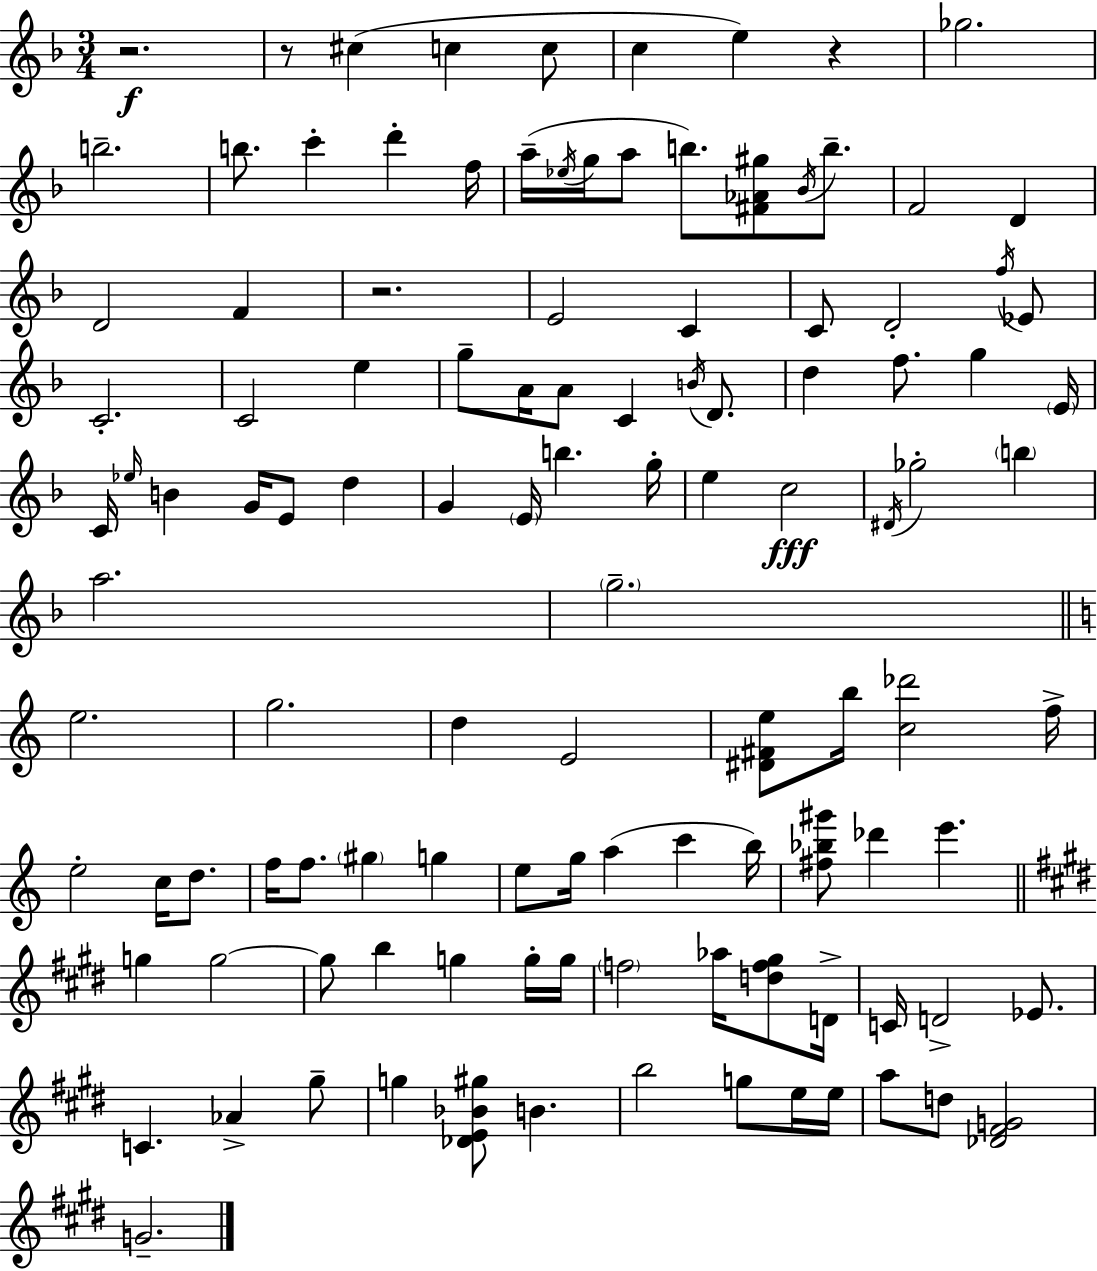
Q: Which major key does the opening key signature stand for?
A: F major